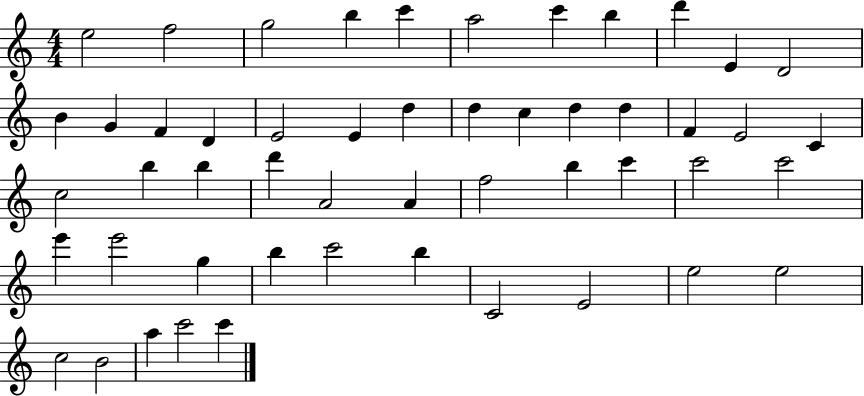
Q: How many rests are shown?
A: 0